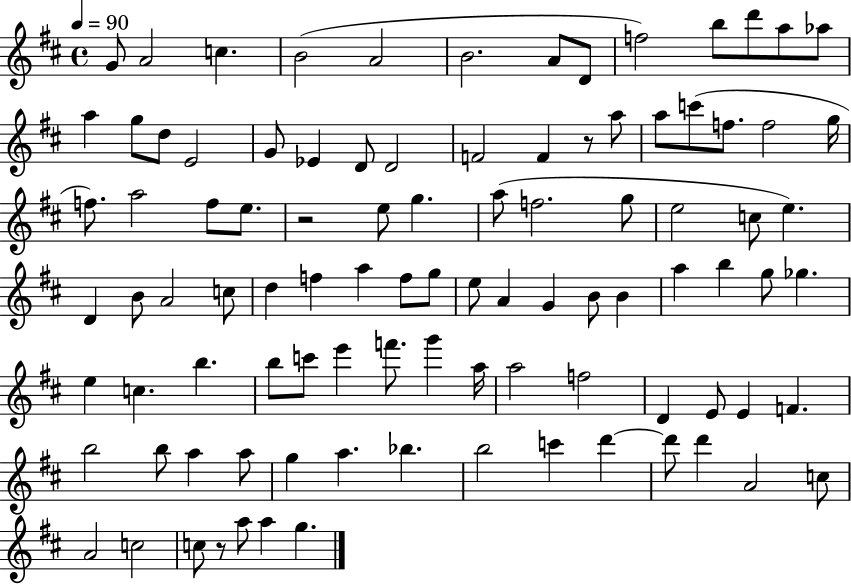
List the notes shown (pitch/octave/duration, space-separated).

G4/e A4/h C5/q. B4/h A4/h B4/h. A4/e D4/e F5/h B5/e D6/e A5/e Ab5/e A5/q G5/e D5/e E4/h G4/e Eb4/q D4/e D4/h F4/h F4/q R/e A5/e A5/e C6/e F5/e. F5/h G5/s F5/e. A5/h F5/e E5/e. R/h E5/e G5/q. A5/e F5/h. G5/e E5/h C5/e E5/q. D4/q B4/e A4/h C5/e D5/q F5/q A5/q F5/e G5/e E5/e A4/q G4/q B4/e B4/q A5/q B5/q G5/e Gb5/q. E5/q C5/q. B5/q. B5/e C6/e E6/q F6/e. G6/q A5/s A5/h F5/h D4/q E4/e E4/q F4/q. B5/h B5/e A5/q A5/e G5/q A5/q. Bb5/q. B5/h C6/q D6/q D6/e D6/q A4/h C5/e A4/h C5/h C5/e R/e A5/e A5/q G5/q.